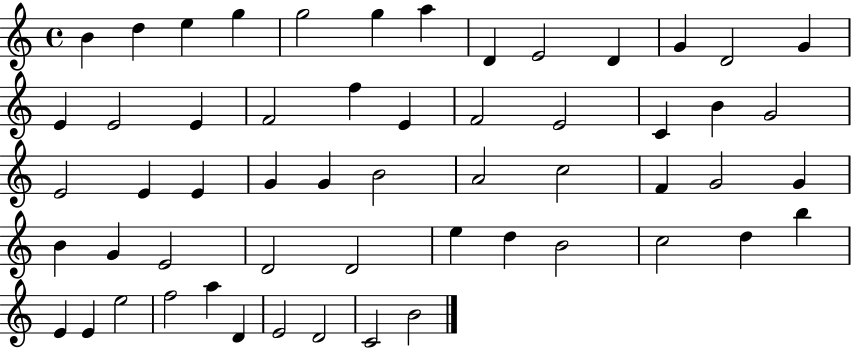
B4/q D5/q E5/q G5/q G5/h G5/q A5/q D4/q E4/h D4/q G4/q D4/h G4/q E4/q E4/h E4/q F4/h F5/q E4/q F4/h E4/h C4/q B4/q G4/h E4/h E4/q E4/q G4/q G4/q B4/h A4/h C5/h F4/q G4/h G4/q B4/q G4/q E4/h D4/h D4/h E5/q D5/q B4/h C5/h D5/q B5/q E4/q E4/q E5/h F5/h A5/q D4/q E4/h D4/h C4/h B4/h